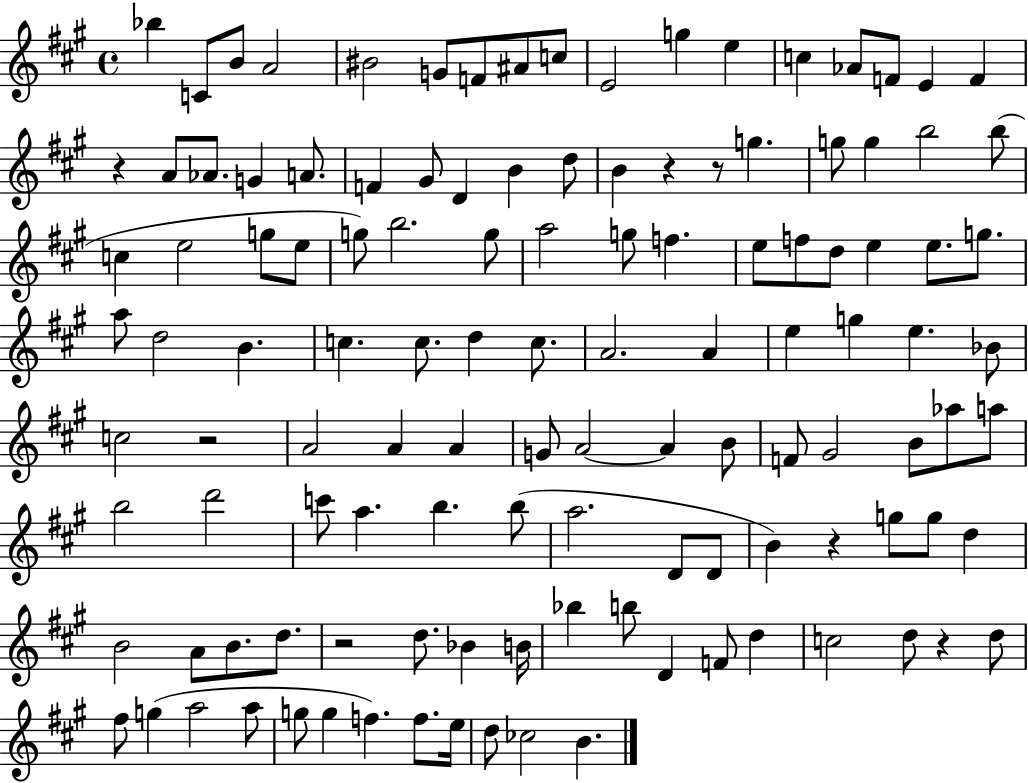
Bb5/q C4/e B4/e A4/h B#4/h G4/e F4/e A#4/e C5/e E4/h G5/q E5/q C5/q Ab4/e F4/e E4/q F4/q R/q A4/e Ab4/e. G4/q A4/e. F4/q G#4/e D4/q B4/q D5/e B4/q R/q R/e G5/q. G5/e G5/q B5/h B5/e C5/q E5/h G5/e E5/e G5/e B5/h. G5/e A5/h G5/e F5/q. E5/e F5/e D5/e E5/q E5/e. G5/e. A5/e D5/h B4/q. C5/q. C5/e. D5/q C5/e. A4/h. A4/q E5/q G5/q E5/q. Bb4/e C5/h R/h A4/h A4/q A4/q G4/e A4/h A4/q B4/e F4/e G#4/h B4/e Ab5/e A5/e B5/h D6/h C6/e A5/q. B5/q. B5/e A5/h. D4/e D4/e B4/q R/q G5/e G5/e D5/q B4/h A4/e B4/e. D5/e. R/h D5/e. Bb4/q B4/s Bb5/q B5/e D4/q F4/e D5/q C5/h D5/e R/q D5/e F#5/e G5/q A5/h A5/e G5/e G5/q F5/q. F5/e. E5/s D5/e Cb5/h B4/q.